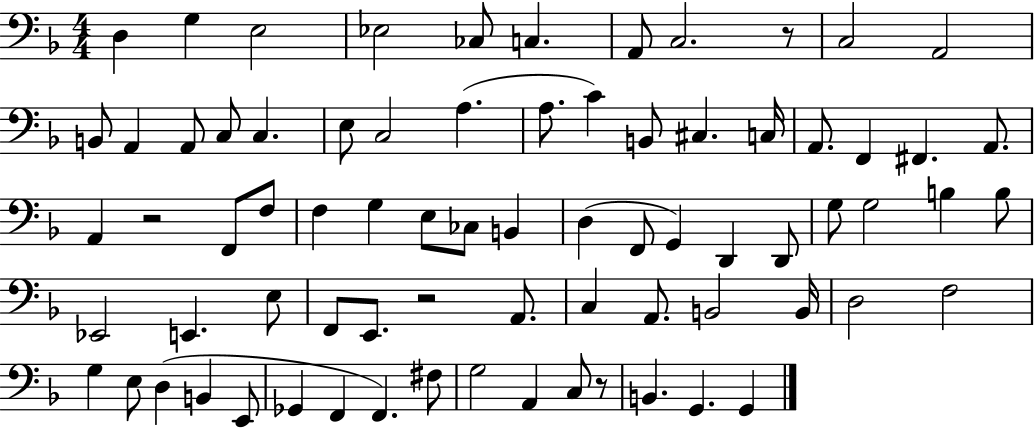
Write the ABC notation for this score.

X:1
T:
M:4/4
L:1/8
K:F clef=bass
D,2 G,2 E,4 | _E,4 _C, =C,3 | A,, C,6 z | C,4 A,,4 |
=B,, A,,2 A,, C, C,3 | E, C,4 (A,3 | A,3/2 C2) =B,, ^C,3 =C,/2 | A,,3/2 F,,2 ^F,,3 A,,3/2 |
A,,2 z4 F,, F, | F,2 G,2 E, _C, =B,,2 | (D,2 F,, G,,2) D,,2 D,, | G, G,4 =B,2 =B, |
_E,,4 =E,,3 =E, | F,, E,,3/2 z4 A,,3/2 | C,2 A,,3/2 =B,,4 =B,,/2 | D,4 F,4 |
G,2 E, (D,2 =B,,2 E,, | _G,,2 F,,2 F,,3) ^F, | G,4 A,,2 C, z | =B,,3 G,,3 G,,2 |]